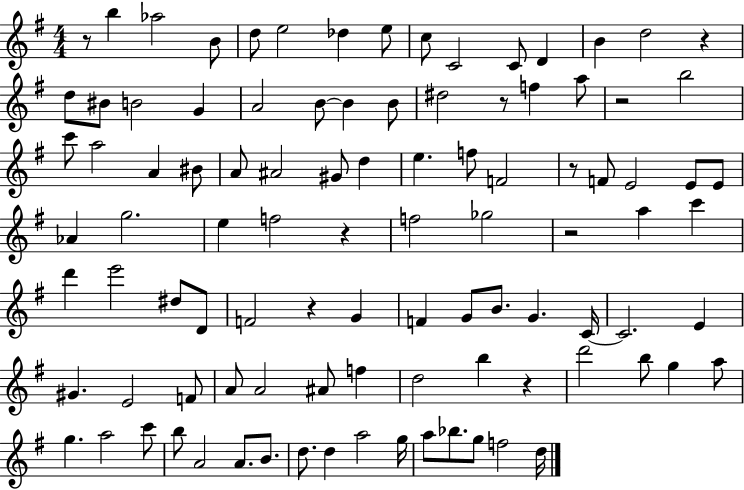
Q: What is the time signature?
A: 4/4